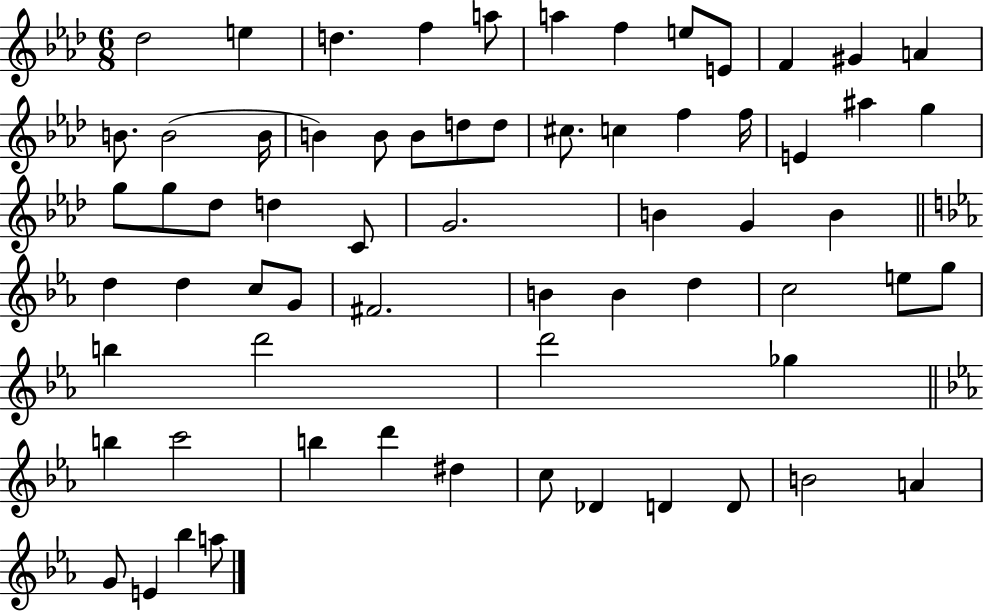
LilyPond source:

{
  \clef treble
  \numericTimeSignature
  \time 6/8
  \key aes \major
  des''2 e''4 | d''4. f''4 a''8 | a''4 f''4 e''8 e'8 | f'4 gis'4 a'4 | \break b'8. b'2( b'16 | b'4) b'8 b'8 d''8 d''8 | cis''8. c''4 f''4 f''16 | e'4 ais''4 g''4 | \break g''8 g''8 des''8 d''4 c'8 | g'2. | b'4 g'4 b'4 | \bar "||" \break \key ees \major d''4 d''4 c''8 g'8 | fis'2. | b'4 b'4 d''4 | c''2 e''8 g''8 | \break b''4 d'''2 | d'''2 ges''4 | \bar "||" \break \key ees \major b''4 c'''2 | b''4 d'''4 dis''4 | c''8 des'4 d'4 d'8 | b'2 a'4 | \break g'8 e'4 bes''4 a''8 | \bar "|."
}